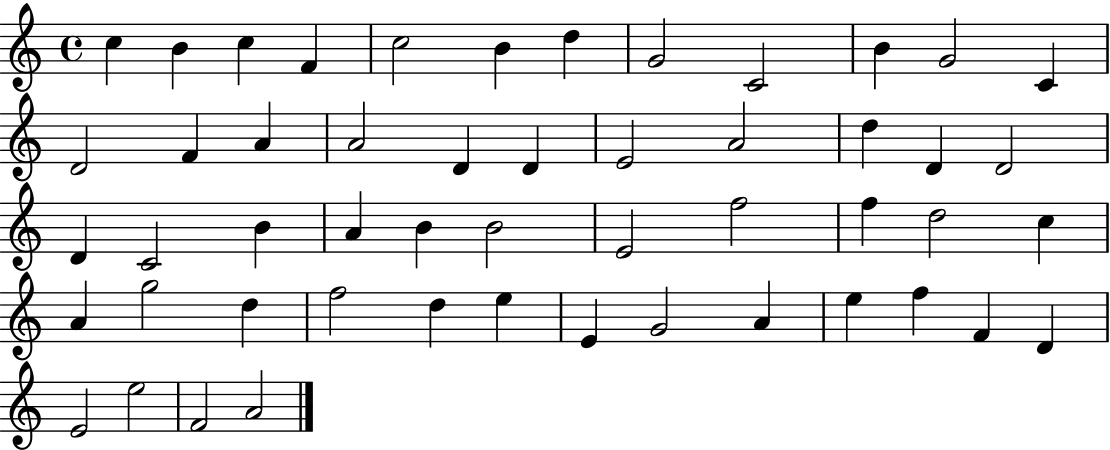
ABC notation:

X:1
T:
M:C
L:1/8
K:C
c2 B2 c2 F2 | c4 B2 d2 | G4 C4 | B2 G4 C2 |
D4 F2 A2 | A4 D2 D2 | E4 A4 | d2 D2 D4 |
D2 C4 B2 | A2 B2 B4 | E4 f4 | f2 d4 c2 |
A2 g4 d2 | f4 d2 e2 | E2 G4 A2 | e2 f2 F2 D2 |
E4 e4 | F4 A4 |]